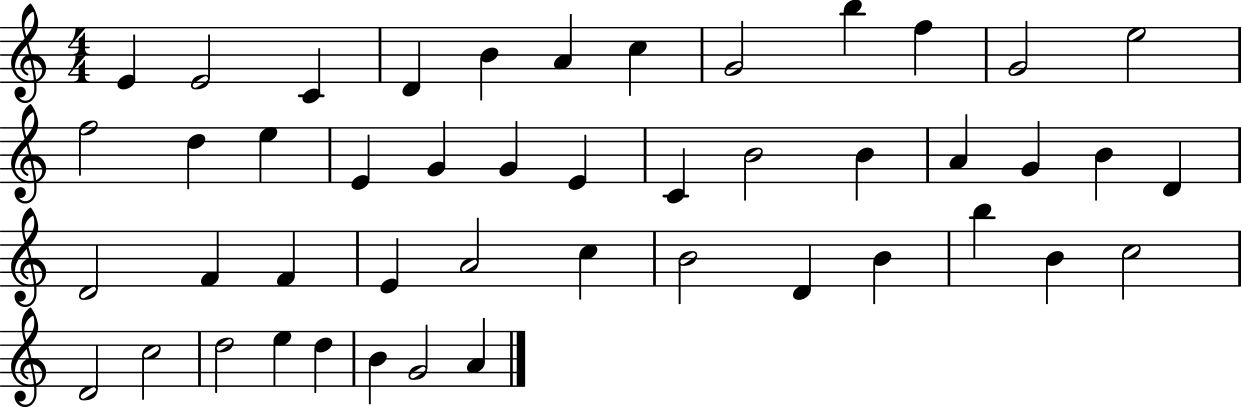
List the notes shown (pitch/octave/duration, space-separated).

E4/q E4/h C4/q D4/q B4/q A4/q C5/q G4/h B5/q F5/q G4/h E5/h F5/h D5/q E5/q E4/q G4/q G4/q E4/q C4/q B4/h B4/q A4/q G4/q B4/q D4/q D4/h F4/q F4/q E4/q A4/h C5/q B4/h D4/q B4/q B5/q B4/q C5/h D4/h C5/h D5/h E5/q D5/q B4/q G4/h A4/q